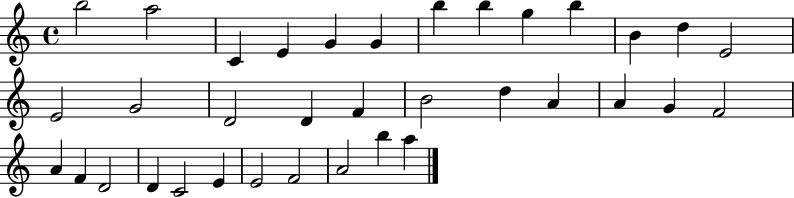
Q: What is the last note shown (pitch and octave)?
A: A5